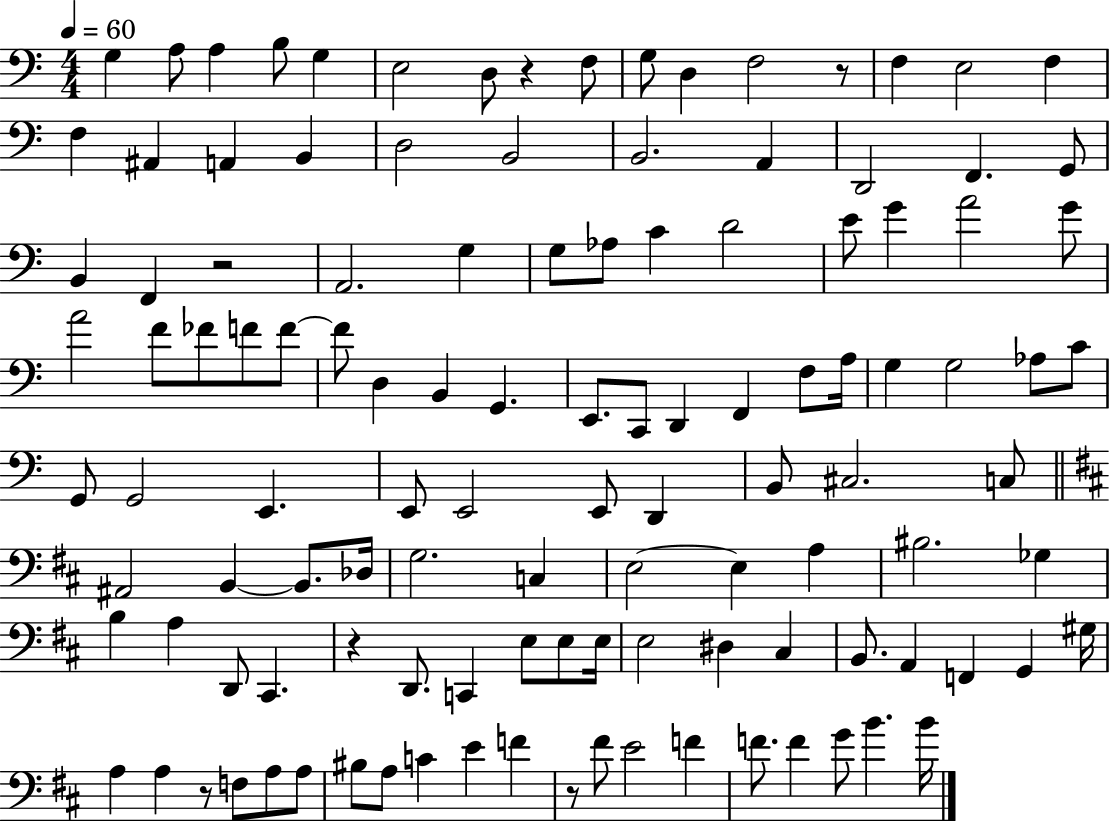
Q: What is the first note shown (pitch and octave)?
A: G3